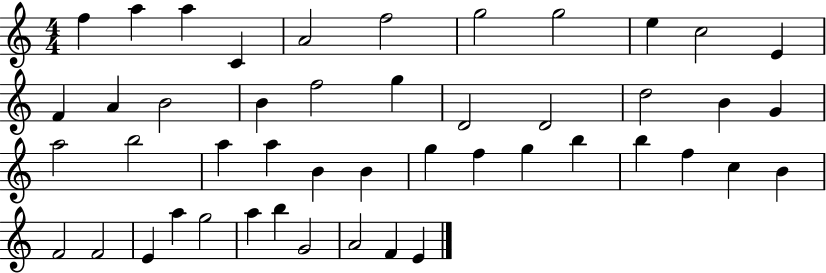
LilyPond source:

{
  \clef treble
  \numericTimeSignature
  \time 4/4
  \key c \major
  f''4 a''4 a''4 c'4 | a'2 f''2 | g''2 g''2 | e''4 c''2 e'4 | \break f'4 a'4 b'2 | b'4 f''2 g''4 | d'2 d'2 | d''2 b'4 g'4 | \break a''2 b''2 | a''4 a''4 b'4 b'4 | g''4 f''4 g''4 b''4 | b''4 f''4 c''4 b'4 | \break f'2 f'2 | e'4 a''4 g''2 | a''4 b''4 g'2 | a'2 f'4 e'4 | \break \bar "|."
}